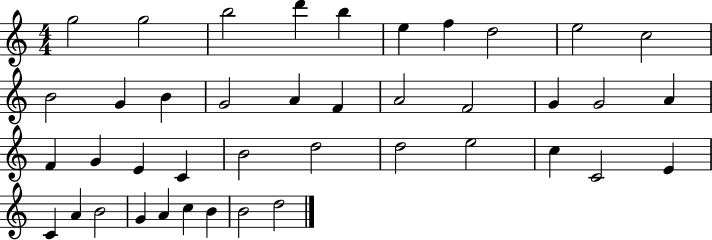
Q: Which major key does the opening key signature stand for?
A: C major